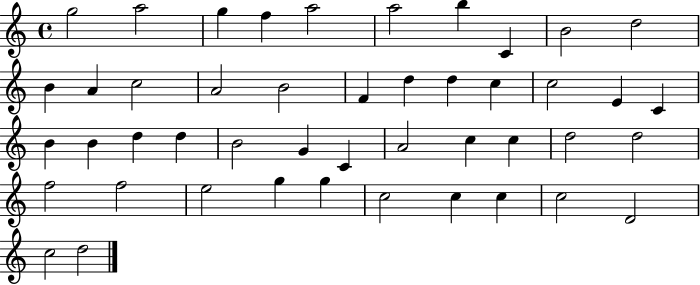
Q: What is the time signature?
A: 4/4